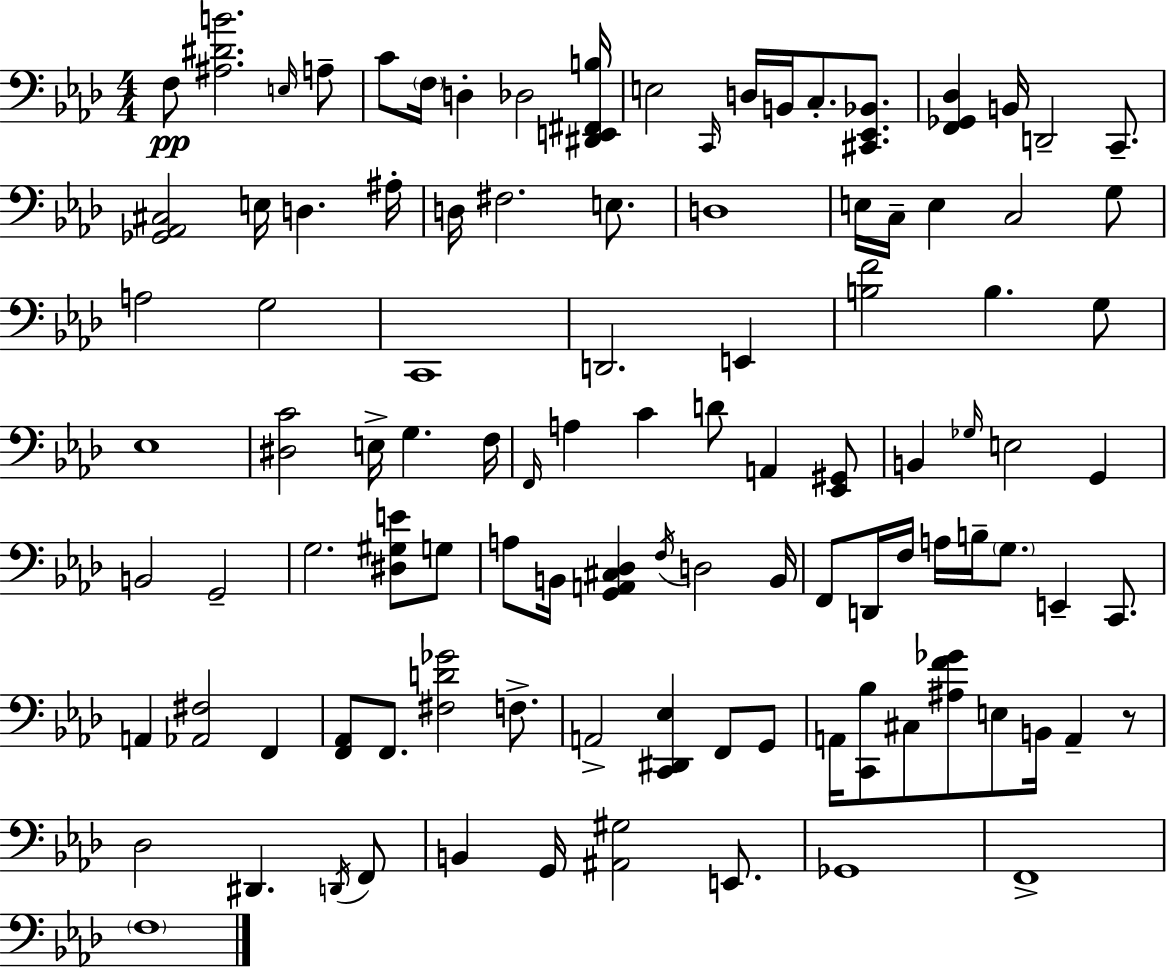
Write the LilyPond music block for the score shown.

{
  \clef bass
  \numericTimeSignature
  \time 4/4
  \key aes \major
  f8\pp <ais dis' b'>2. \grace { e16 } a8-- | c'8 \parenthesize f16 d4-. des2 <dis, e, fis, b>16 | e2 \grace { c,16 } d16 b,16 c8.-. <cis, ees, bes,>8. | <f, ges, des>4 b,16 d,2-- c,8.-- | \break <ges, aes, cis>2 e16 d4. ais16-. | d16 fis2. e8. | d1 | e16 c16-- e4 c2 g8 | \break a2 g2 | c,1 | d,2. e,4 | <b f'>2 b4. g8 | \break ees1 | <dis c'>2 e16-> g4. f16 | \grace { f,16 } a4 c'4 d'8 a,4 <ees, gis,>8 | b,4 \grace { ges16 } e2 g,4 | \break b,2 g,2-- | g2. <dis gis e'>8 g8 | a8 b,16 <g, a, cis des>4 \acciaccatura { f16 } d2 b,16 | f,8 d,16 f16 a16 b16-- \parenthesize g8. e,4-- c,8. | \break a,4 <aes, fis>2 f,4 | <f, aes,>8 f,8. <fis d' ges'>2 f8.-> | a,2-> <c, dis, ees>4 f,8 g,8 | a,16 <c, bes>8 cis8 <ais f' ges'>8 e8 b,16 a,4-- r8 | \break des2 dis,4. \acciaccatura { d,16 } f,8 | b,4 g,16 <ais, gis>2 e,8. | ges,1 | f,1-> | \break \parenthesize f1 | \bar "|."
}